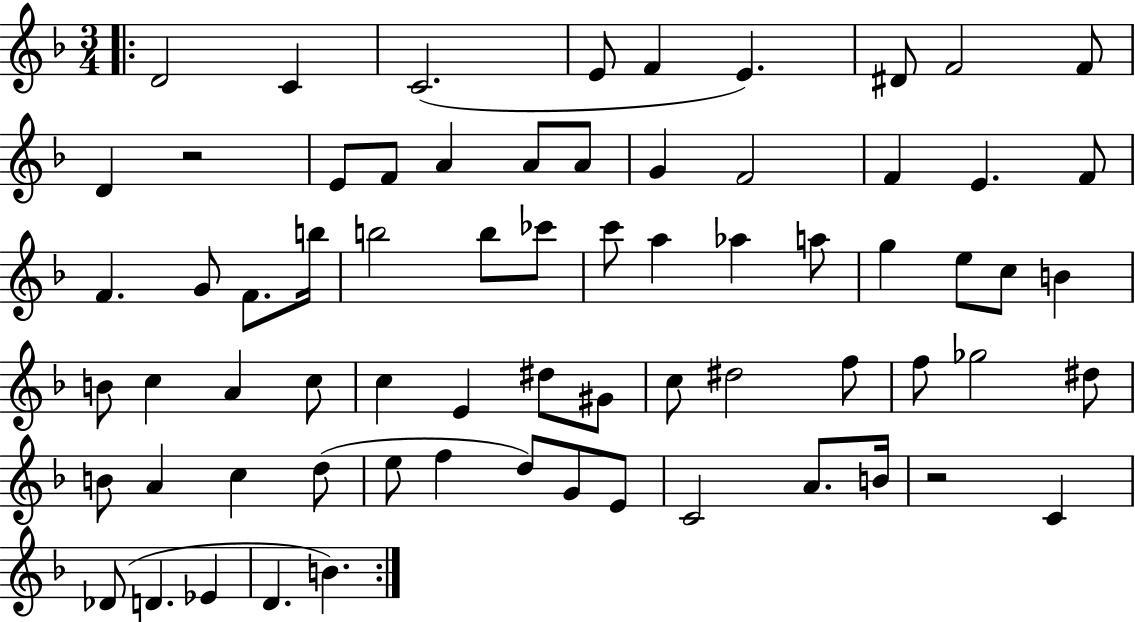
D4/h C4/q C4/h. E4/e F4/q E4/q. D#4/e F4/h F4/e D4/q R/h E4/e F4/e A4/q A4/e A4/e G4/q F4/h F4/q E4/q. F4/e F4/q. G4/e F4/e. B5/s B5/h B5/e Cb6/e C6/e A5/q Ab5/q A5/e G5/q E5/e C5/e B4/q B4/e C5/q A4/q C5/e C5/q E4/q D#5/e G#4/e C5/e D#5/h F5/e F5/e Gb5/h D#5/e B4/e A4/q C5/q D5/e E5/e F5/q D5/e G4/e E4/e C4/h A4/e. B4/s R/h C4/q Db4/e D4/q. Eb4/q D4/q. B4/q.